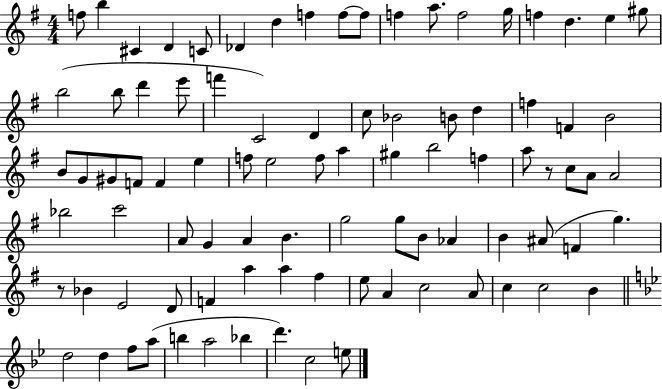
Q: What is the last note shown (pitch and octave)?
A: E5